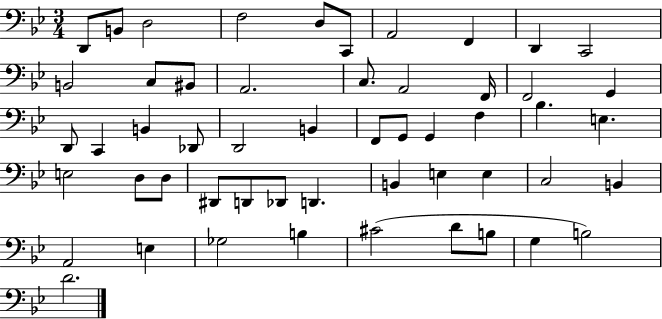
X:1
T:
M:3/4
L:1/8
K:Bb clef=bass
D,, =B,, D,4 | F,4 D, C,, | A,,4 F,,2 | D,,2 C,,4 |
=B,,4 C, ^B,, | A,,6 | C,3/2 A,,4 F,,/2 | F,,4 G,,2 |
D,, C,,2 =B,,2 _D,, | D,,4 =B,,2 | F,, G,, G,,2 F,2 | B,3 =E,3 |
=E,4 D, D, | ^D,, =D,, _D,, =D,,3 | =B,,2 =E,2 =E,2 | C,4 =B,,2 |
A,,4 =E,2 | _G,4 =B,2 | (^C4 D =B, | G,2 =B,4) |
D6 |]